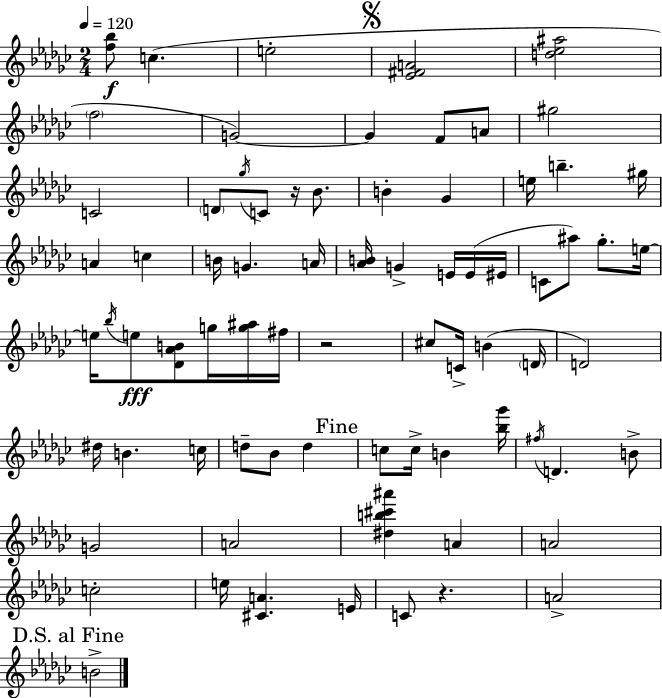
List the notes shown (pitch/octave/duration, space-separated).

[F5,Bb5]/e C5/q. E5/h [Eb4,F#4,A4]/h [D5,Eb5,A#5]/h F5/h G4/h G4/q F4/e A4/e G#5/h C4/h D4/e {Gb5/s} C4/e R/s Bb4/e. B4/q Gb4/q E5/s B5/q. G#5/s A4/q C5/q B4/s G4/q. A4/s [Ab4,B4]/s G4/q E4/s E4/s E#4/s C4/e A#5/e Gb5/e. E5/s E5/s {Bb5/s} E5/e [Db4,Ab4,B4]/e G5/s [G5,A#5]/s F#5/s R/h C#5/e C4/s B4/q D4/s D4/h D#5/s B4/q. C5/s D5/e Bb4/e D5/q C5/e C5/s B4/q [Bb5,Gb6]/s {F#5/s} D4/q. B4/e G4/h A4/h [D#5,B5,C#6,A#6]/q A4/q A4/h C5/h E5/s [C#4,A4]/q. E4/s C4/e R/q. A4/h B4/h